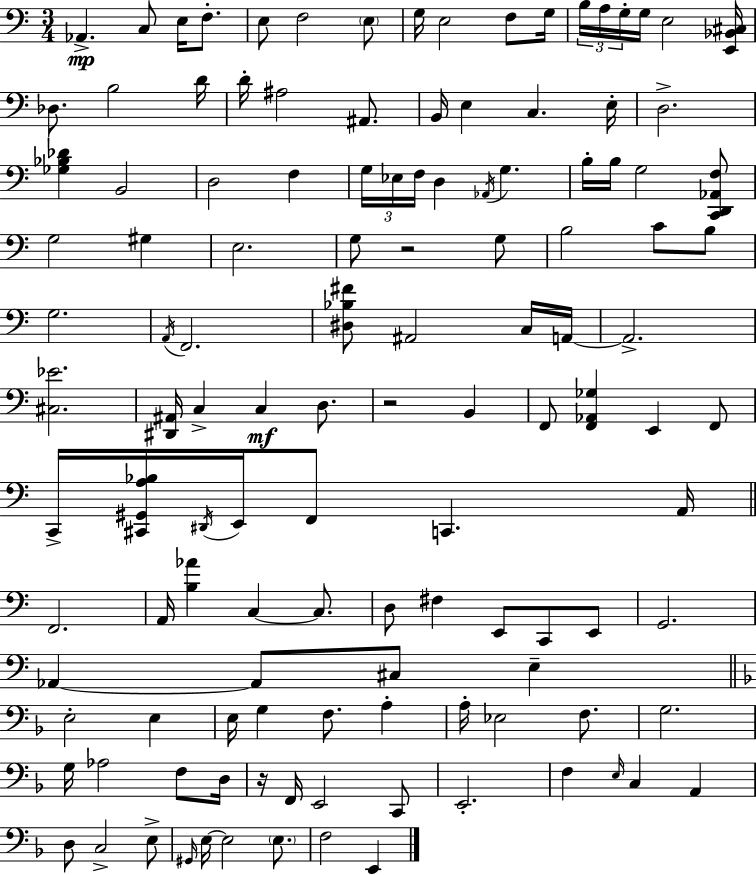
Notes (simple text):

Ab2/q. C3/e E3/s F3/e. E3/e F3/h E3/e G3/s E3/h F3/e G3/s 3(B3/s A3/s G3/s) G3/s E3/h [E2,Bb2,C#3]/s Db3/e. B3/h D4/s D4/s A#3/h A#2/e. B2/s E3/q C3/q. E3/s D3/h. [Gb3,Bb3,Db4]/q B2/h D3/h F3/q 3(G3/s Eb3/s F3/s) D3/q {Ab2/s} G3/q. B3/s B3/s G3/h [C2,D2,Ab2,F3]/e G3/h G#3/q E3/h. G3/e R/h G3/e B3/h C4/e B3/e G3/h. {A2/s} F2/h. [D#3,Bb3,F#4]/e A#2/h C3/s A2/s A2/h. [C#3,Eb4]/h. [D#2,A#2]/s C3/q C3/q D3/e. R/h B2/q F2/e [F2,Ab2,Gb3]/q E2/q F2/e C2/s [C#2,G#2,A3,Bb3]/s {D#2/s} E2/s F2/e C2/q. A2/s F2/h. A2/s [B3,Ab4]/q C3/q C3/e. D3/e F#3/q E2/e C2/e E2/e G2/h. Ab2/q Ab2/e C#3/e E3/q E3/h E3/q E3/s G3/q F3/e. A3/q A3/s Eb3/h F3/e. G3/h. G3/s Ab3/h F3/e D3/s R/s F2/s E2/h C2/e E2/h. F3/q {E3/s} C3/q A2/q D3/e C3/h E3/e {G#2/s} E3/s E3/h E3/e. F3/h E2/q